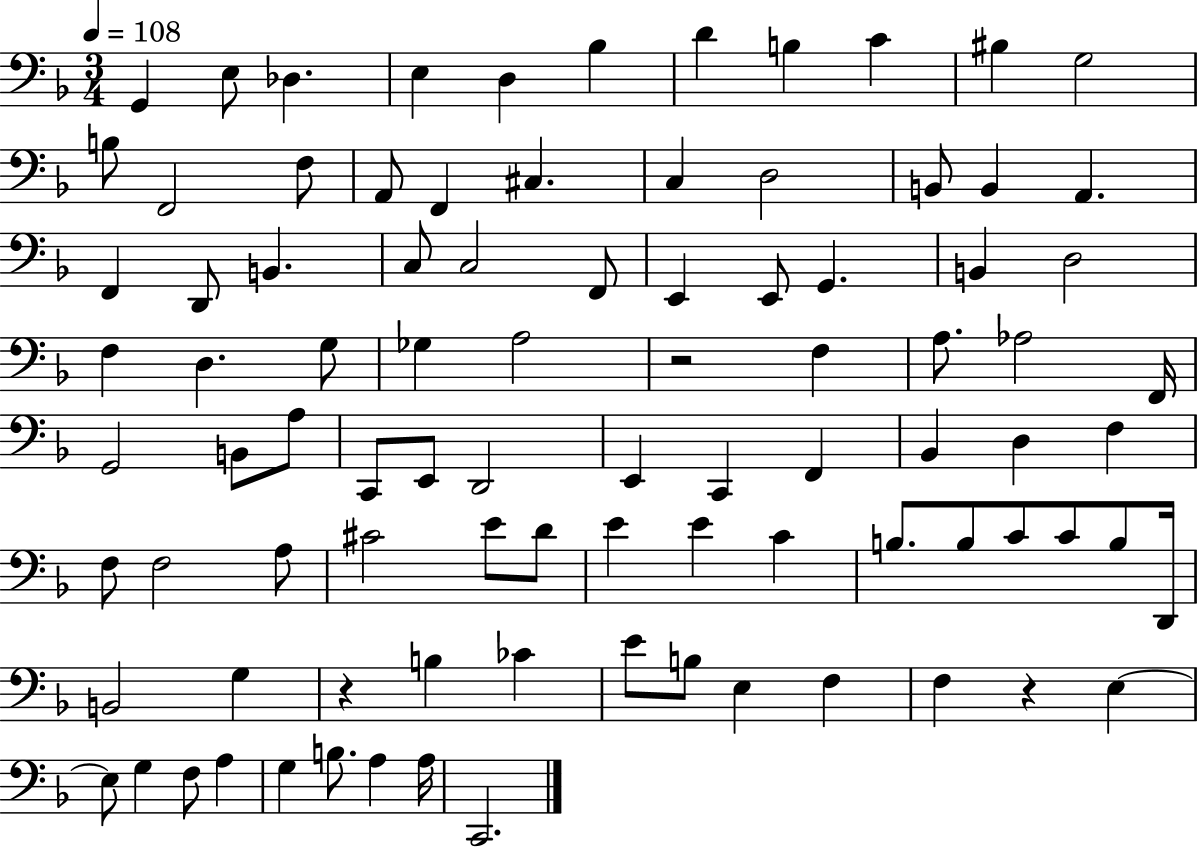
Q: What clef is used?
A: bass